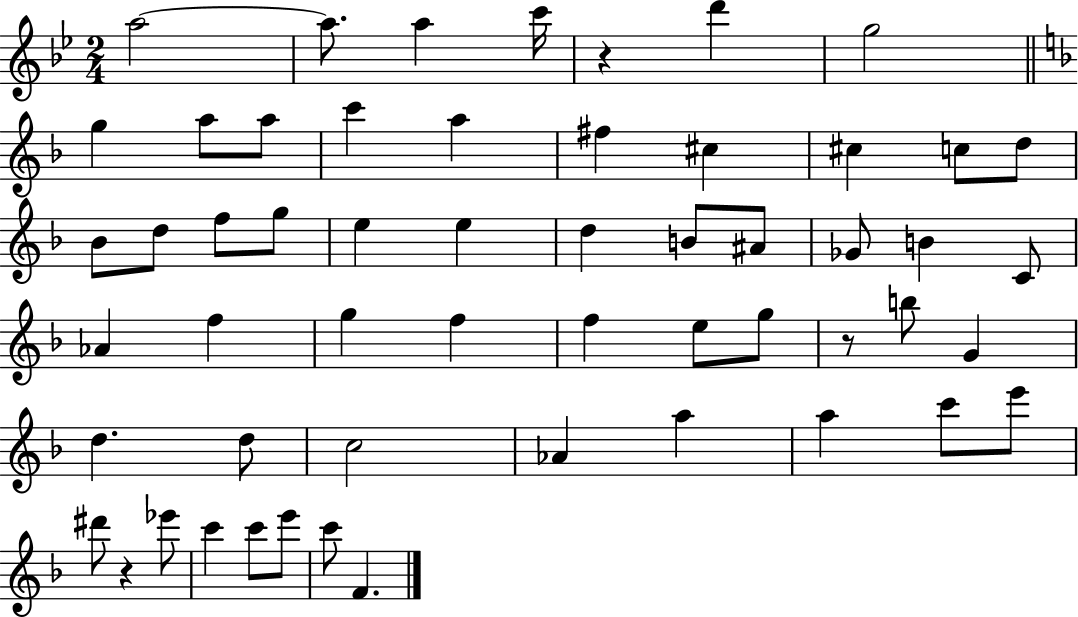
{
  \clef treble
  \numericTimeSignature
  \time 2/4
  \key bes \major
  a''2~ | a''8. a''4 c'''16 | r4 d'''4 | g''2 | \break \bar "||" \break \key f \major g''4 a''8 a''8 | c'''4 a''4 | fis''4 cis''4 | cis''4 c''8 d''8 | \break bes'8 d''8 f''8 g''8 | e''4 e''4 | d''4 b'8 ais'8 | ges'8 b'4 c'8 | \break aes'4 f''4 | g''4 f''4 | f''4 e''8 g''8 | r8 b''8 g'4 | \break d''4. d''8 | c''2 | aes'4 a''4 | a''4 c'''8 e'''8 | \break dis'''8 r4 ees'''8 | c'''4 c'''8 e'''8 | c'''8 f'4. | \bar "|."
}